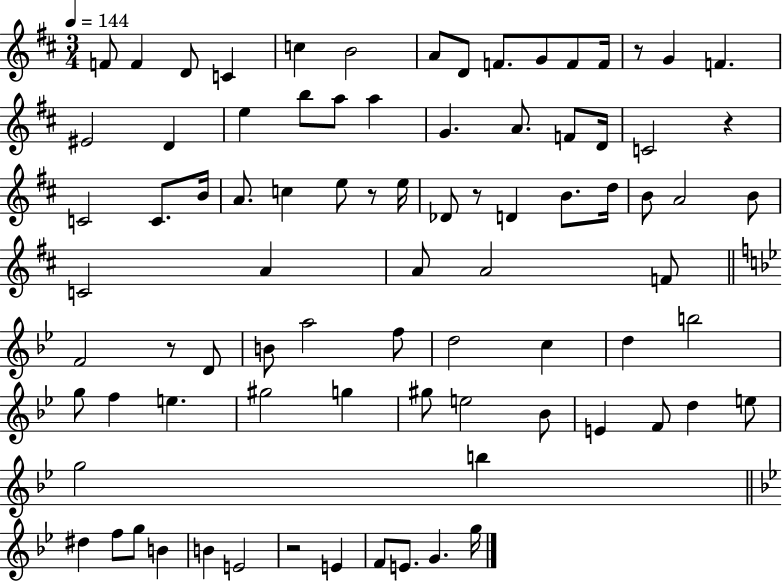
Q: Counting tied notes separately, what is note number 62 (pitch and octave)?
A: E4